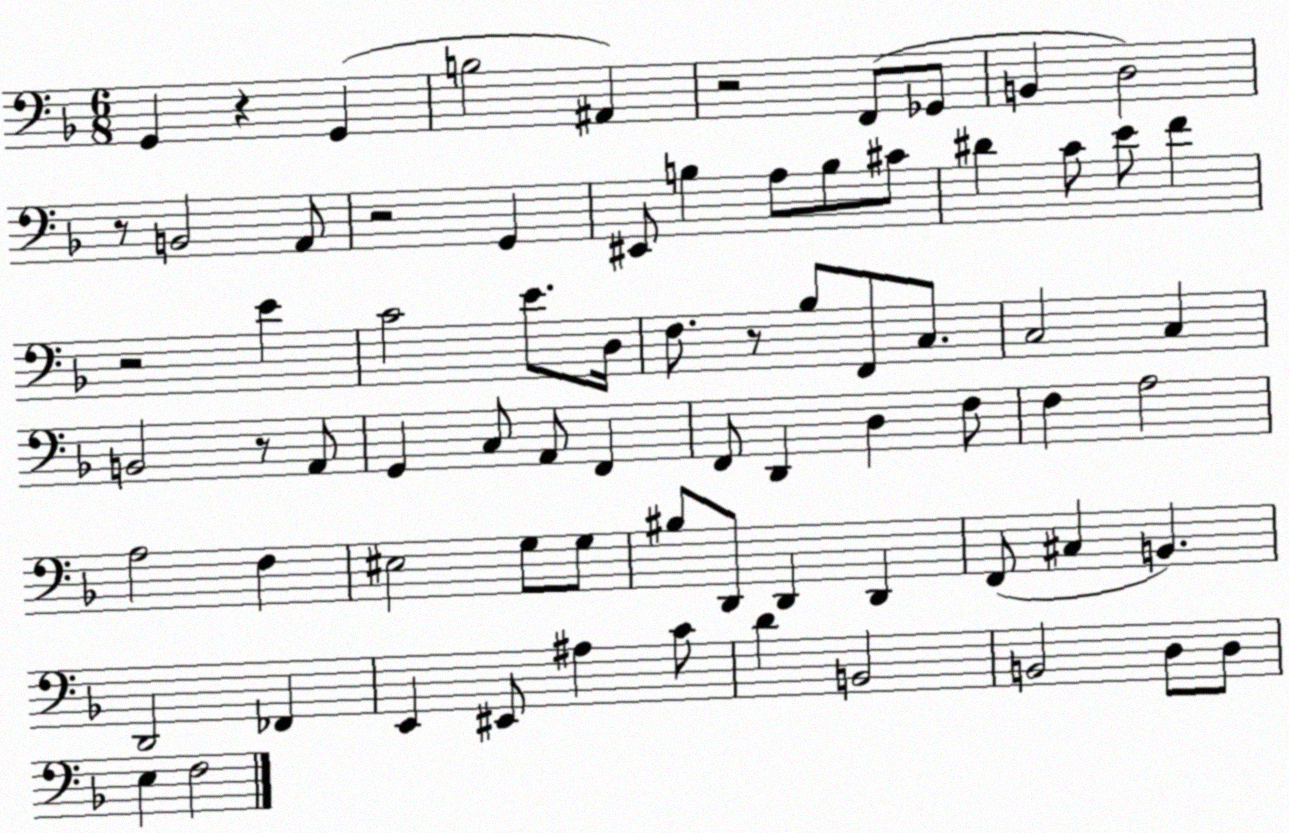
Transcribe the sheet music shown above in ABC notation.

X:1
T:
M:6/8
L:1/8
K:F clef=bass
G,,2 z2 (G,,2 | =B,4 ^A,,2) | z4 (F,, _G,, | =B,,2 D,4) |
z =B,,4 A,, | z4 G,,2 | ^E,, =B,2 A, =B, ^C | ^D2 C E F2 |
z4 E2 | C4 E3/2 D,/2 | F,3/2 z B, F,, C,3/2 | C,4 C,2 |
=B,,4 z A,, | G,,2 C, A,, F,,2 | F,, D,,2 D,2 F, | F,2 A,4 |
A,4 F,2 | ^E,4 G, G, | ^B, D,, D,,2 D,,2 | (F,, ^C,2 =B,,3) |
D,,4 _F,,2 | E,,2 ^E,, ^A,2 C | D2 =B,,4 | =B,,4 D, D, |
E,2 F,4 |]